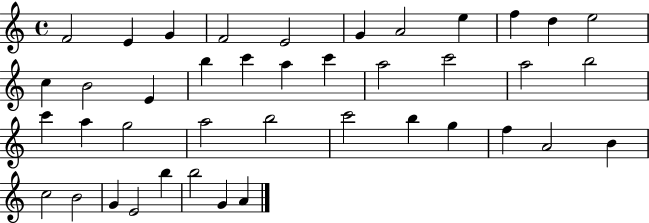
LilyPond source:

{
  \clef treble
  \time 4/4
  \defaultTimeSignature
  \key c \major
  f'2 e'4 g'4 | f'2 e'2 | g'4 a'2 e''4 | f''4 d''4 e''2 | \break c''4 b'2 e'4 | b''4 c'''4 a''4 c'''4 | a''2 c'''2 | a''2 b''2 | \break c'''4 a''4 g''2 | a''2 b''2 | c'''2 b''4 g''4 | f''4 a'2 b'4 | \break c''2 b'2 | g'4 e'2 b''4 | b''2 g'4 a'4 | \bar "|."
}